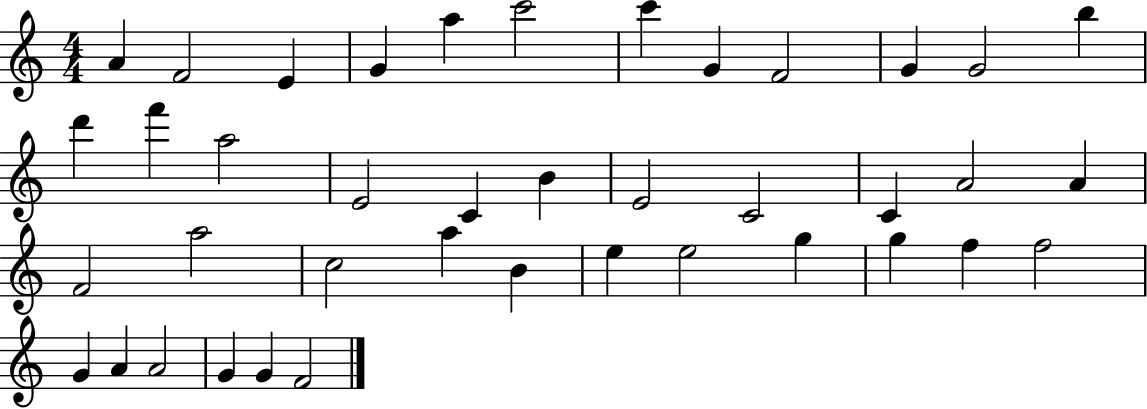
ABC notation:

X:1
T:
M:4/4
L:1/8
K:C
A2 F4 E2 | G2 a2 c'4 | c'2 G2 F4 | G2 G4 b2 |
d'2 f'2 a4 | E4 C2 B2 | E4 C4 | C2 A4 A2 |
F4 a4 | c4 a2 B2 | e2 e4 g2 | g2 f2 f4 |
G2 A2 A4 | G2 G2 F4 |]